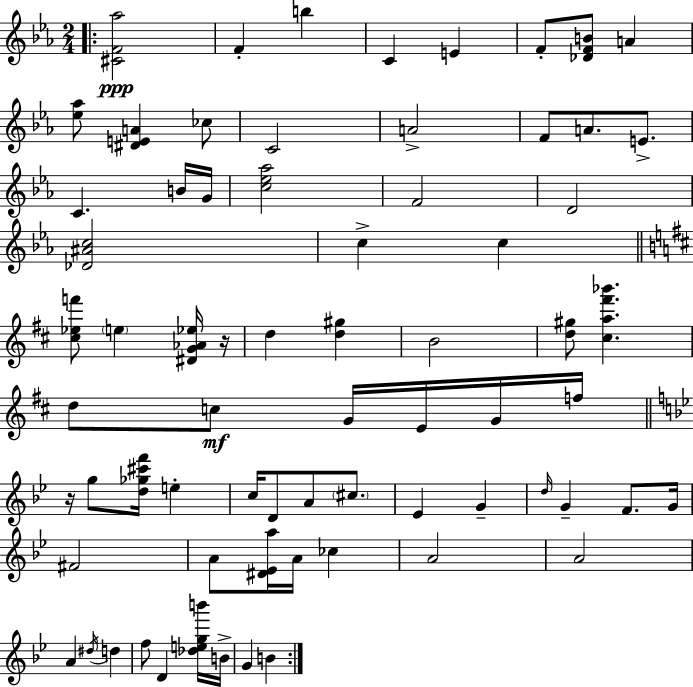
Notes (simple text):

[C#4,F4,Ab5]/h F4/q B5/q C4/q E4/q F4/e [Db4,F4,B4]/e A4/q [Eb5,Ab5]/e [D#4,E4,A4]/q Cb5/e C4/h A4/h F4/e A4/e. E4/e. C4/q. B4/s G4/s [C5,Eb5,Ab5]/h F4/h D4/h [Db4,A#4,C5]/h C5/q C5/q [C#5,Eb5,F6]/e E5/q [D#4,G4,Ab4,Eb5]/s R/s D5/q [D5,G#5]/q B4/h [D5,G#5]/e [C#5,A5,F#6,Bb6]/q. D5/e C5/e G4/s E4/s G4/s F5/s R/s G5/e [D5,Gb5,C#6,F6]/s E5/q C5/s D4/e A4/e C#5/e. Eb4/q G4/q {D5/s} G4/q F4/e. G4/s F#4/h A4/e [D#4,Eb4,A5]/s A4/s Cb5/q A4/h A4/h A4/q {D#5/s} D5/q F5/e D4/q [Db5,E5,G5,B6]/s B4/s G4/q B4/q